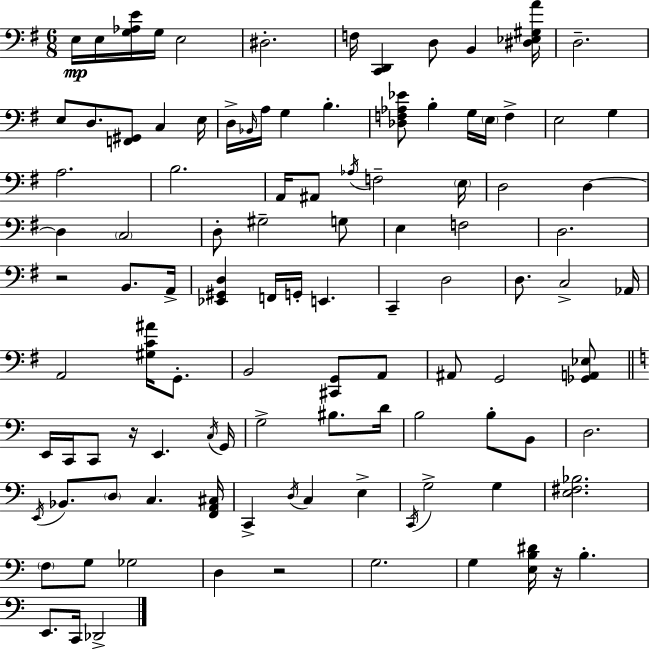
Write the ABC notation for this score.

X:1
T:
M:6/8
L:1/8
K:G clef=bass
!mp!E,/2 E,/2 [G,_A,E]/2 G,/2 E,4 | .^D,6 | =F,/2 [C,,D,,]2 D, B,,2 [^D,_E,^G,A]/2 | !tenuto!D,6 |
E, D,3/2 [=F,,^G,,] C,2 E,/2 | !accent!D,/2 {_B,,/2} A,/2 G,2 .=B,3 | [_D,=F,_A,_E] .B,2 G,/2 =E,/2 !accent!=F,2 | E,4 G,2 |
A,6 | B,6 | A,,/2 ^A,, {/_A,/2} !tenuto!=F,4 E,/2 | D,4 D,2- |
D,2 C,4 | .D, !tenuto!^G,4 =G, | E,2 =F,4 | D,6 |
z4 B,,3/2 !accent!A,,/2 | [_E,,^G,,D,]2 =F,,/2 .=G,,/2 =E,,3 | !tenuto!C,,2 D,4 | D,3/2 !accent!C,4 _A,,/2 |
A,,4 [^G,C^A]/2 .=G,,3/2 | B,,4 [^C,,G,,] A,, | ^A,, G,,4 [_G,,=A,,_E,] ||
K:C clef=bass
E,,/2 C,,/2 C,, z/2 E,,3 {/C,/2} G,,/2 | !accent!G,4 ^B,3/2 D/2 | B,4 .B, B,, | D,6 |
{/E,,/2} _B,,3/2 D, C,3 [F,,A,,^C,]/2 | !accent!C,,2 {/D,/2} C,2 !accent!E,2 | {/C,,/2} !accent!G,4 G,2 | [E,^F,_B,]6 |
F, G, _G,4 | D,2 z4 | G,6 | G,2 [E,B,^D]/2 z/2 .B,3 |
E,,3/2 C,,/2 !accent!_D,,4 |]